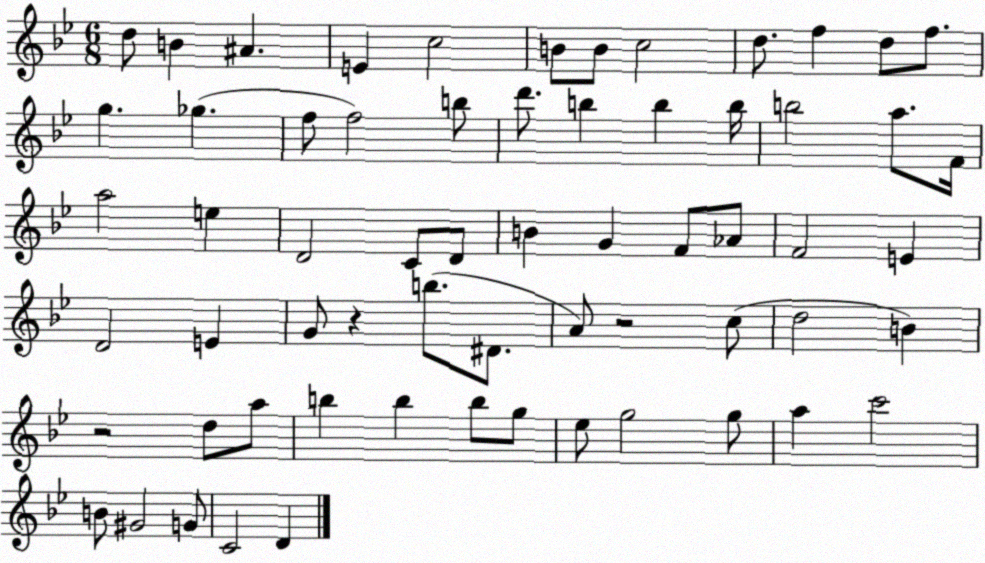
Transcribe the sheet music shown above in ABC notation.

X:1
T:
M:6/8
L:1/8
K:Bb
d =B2 ^A3 | =E2 c4 | =B =B c4 | d3/2 f2 d f3/2 |
g3 (_g3 | f f4) =b | d'3/2 =b2 =b2 =b/2 | =b4 a3/2 F/2 |
a4 =e2 | D4 C D | =B2 G2 F _A | F4 =E2 |
D4 =E2 | G z2 (=b3/2 ^D3/2 | A) z4 (c | d4 =B2) |
z4 d a | =b2 =b2 =b g | e g4 g | a2 c'4 |
=B ^G4 =G | C4 D2 |]